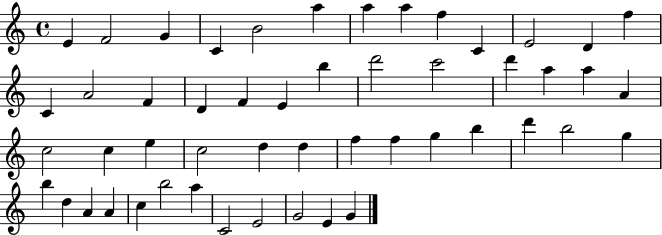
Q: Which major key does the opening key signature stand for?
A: C major